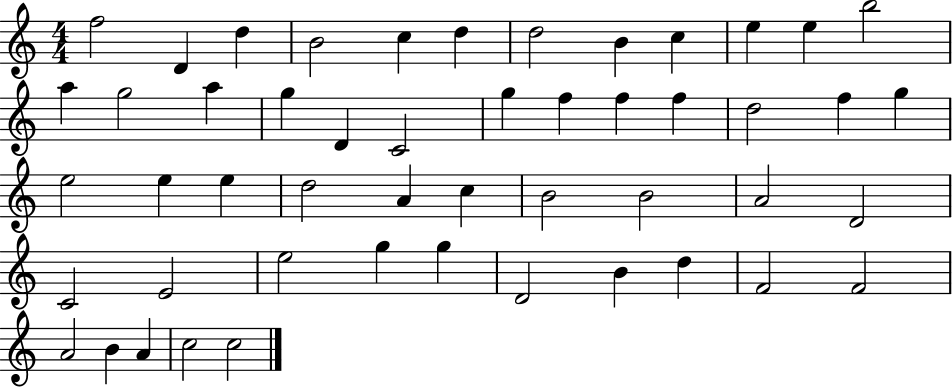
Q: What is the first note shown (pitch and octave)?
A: F5